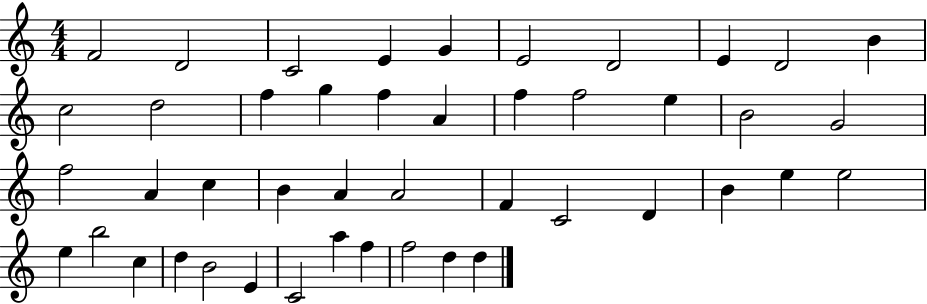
F4/h D4/h C4/h E4/q G4/q E4/h D4/h E4/q D4/h B4/q C5/h D5/h F5/q G5/q F5/q A4/q F5/q F5/h E5/q B4/h G4/h F5/h A4/q C5/q B4/q A4/q A4/h F4/q C4/h D4/q B4/q E5/q E5/h E5/q B5/h C5/q D5/q B4/h E4/q C4/h A5/q F5/q F5/h D5/q D5/q